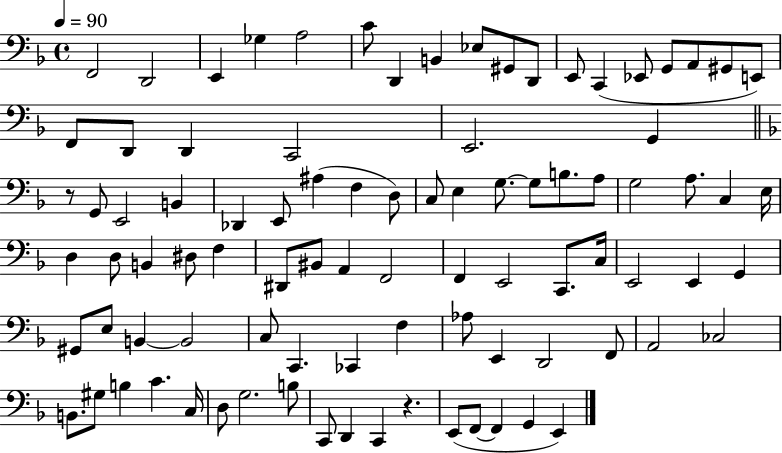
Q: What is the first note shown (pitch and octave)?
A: F2